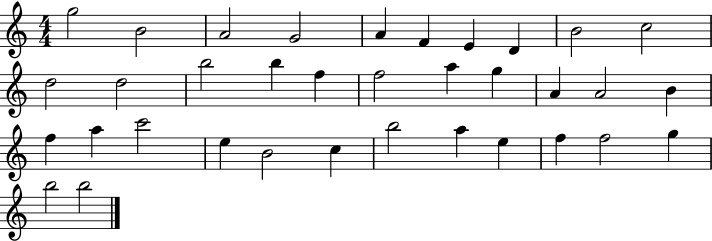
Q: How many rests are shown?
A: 0